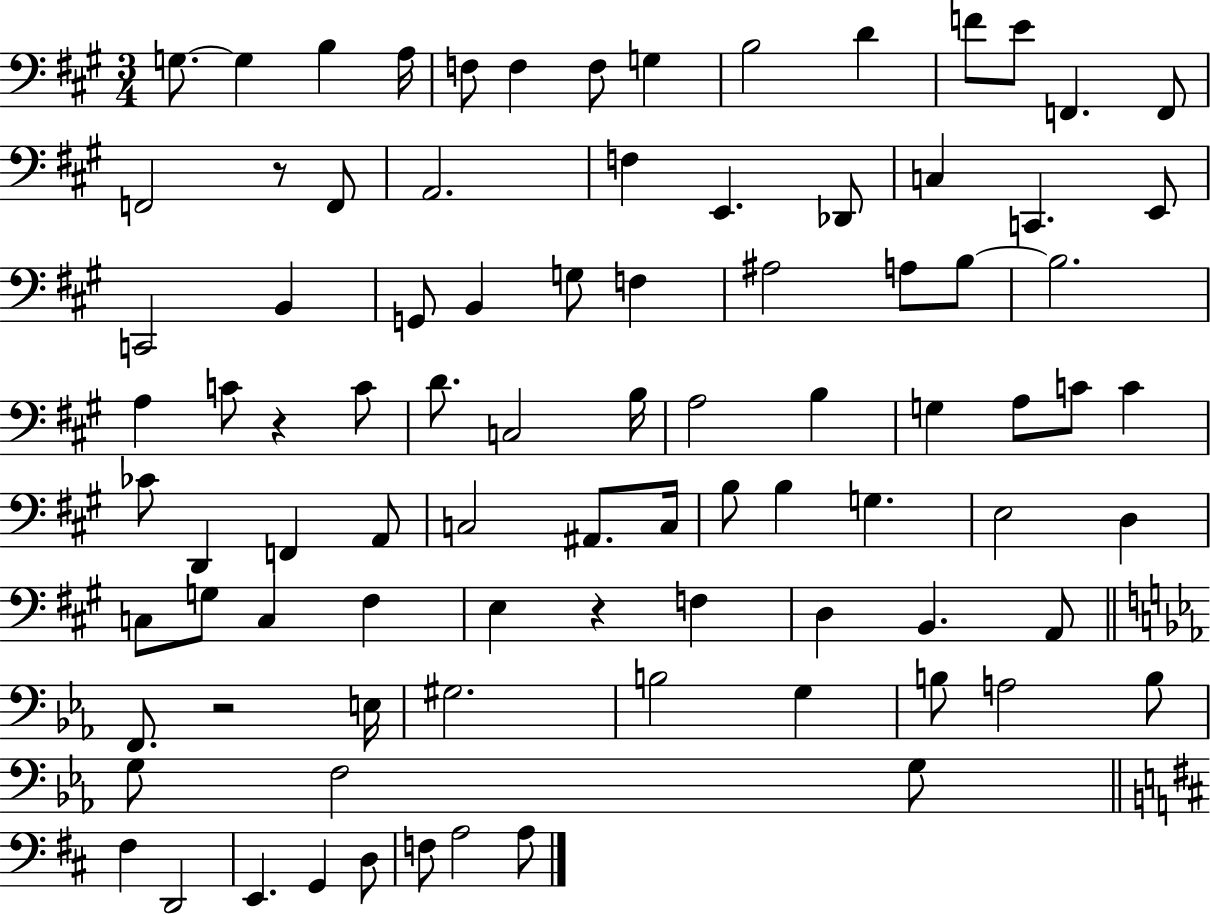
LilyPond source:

{
  \clef bass
  \numericTimeSignature
  \time 3/4
  \key a \major
  g8.~ g4 b4 a16 | f8 f4 f8 g4 | b2 d'4 | f'8 e'8 f,4. f,8 | \break f,2 r8 f,8 | a,2. | f4 e,4. des,8 | c4 c,4. e,8 | \break c,2 b,4 | g,8 b,4 g8 f4 | ais2 a8 b8~ | b2. | \break a4 c'8 r4 c'8 | d'8. c2 b16 | a2 b4 | g4 a8 c'8 c'4 | \break ces'8 d,4 f,4 a,8 | c2 ais,8. c16 | b8 b4 g4. | e2 d4 | \break c8 g8 c4 fis4 | e4 r4 f4 | d4 b,4. a,8 | \bar "||" \break \key ees \major f,8. r2 e16 | gis2. | b2 g4 | b8 a2 b8 | \break g8 f2 g8 | \bar "||" \break \key d \major fis4 d,2 | e,4. g,4 d8 | f8 a2 a8 | \bar "|."
}